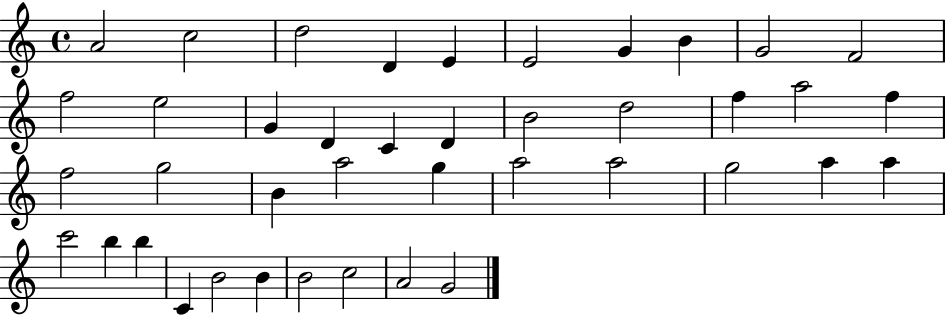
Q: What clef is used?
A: treble